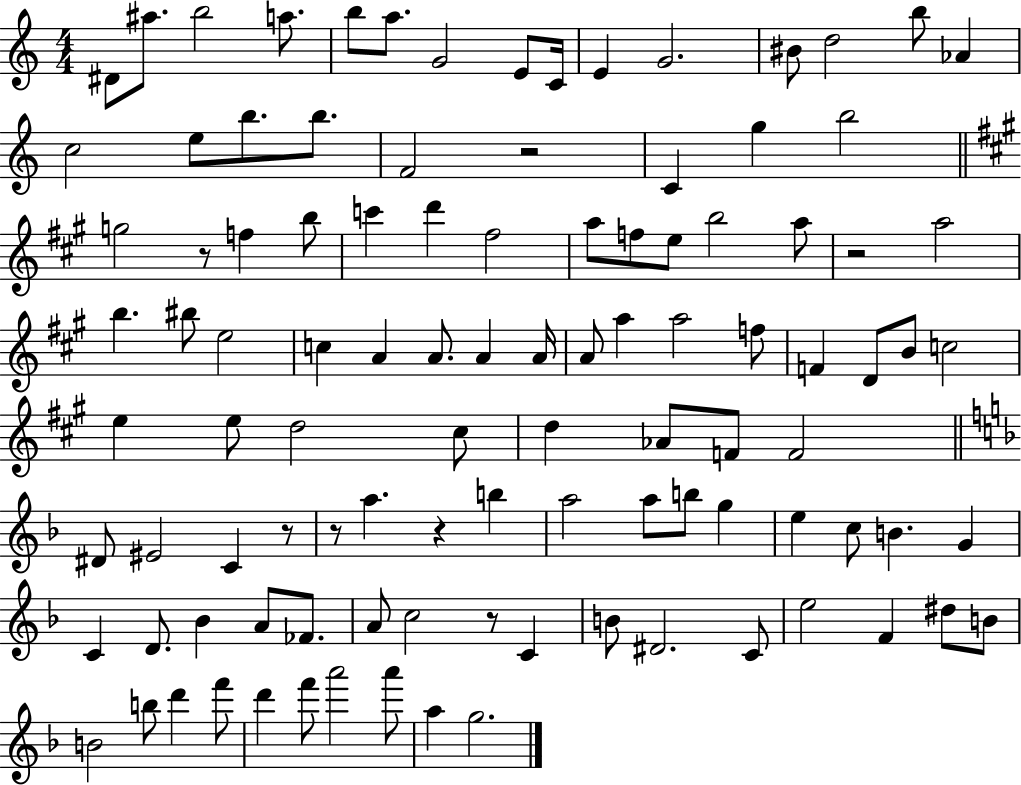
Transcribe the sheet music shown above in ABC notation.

X:1
T:
M:4/4
L:1/8
K:C
^D ^a3/2 b4 =a3/2 | b a3/2 G4 E C/2 | E2 G6 | ^B d4 =b _A2 |
c4 e b3/2 b3/2 | F4 z4 | C2 g2 b4 ||
K:A
=g4 z =f2 b | =c'2 d'2 f4 | a =f e b4 a | z4 a4 |
b3 ^b e4 | =c2 A2 A3/2 A2 A/2 | A a2 a4 =f | =F2 D B =c4 |
e2 e d4 c | d2 _A =F =F4 ||
K:F
^D ^E4 C2 z | z a3 z2 =b2 | a4 a =b g2 | e2 c =B3 G2 |
C2 D3/2 B2 A _F3/2 | A c4 z C2 | =B ^D6 C | e4 F2 ^d =B |
=B4 =b d'2 f' | d'2 f' a'4 a' | a2 g6 |]